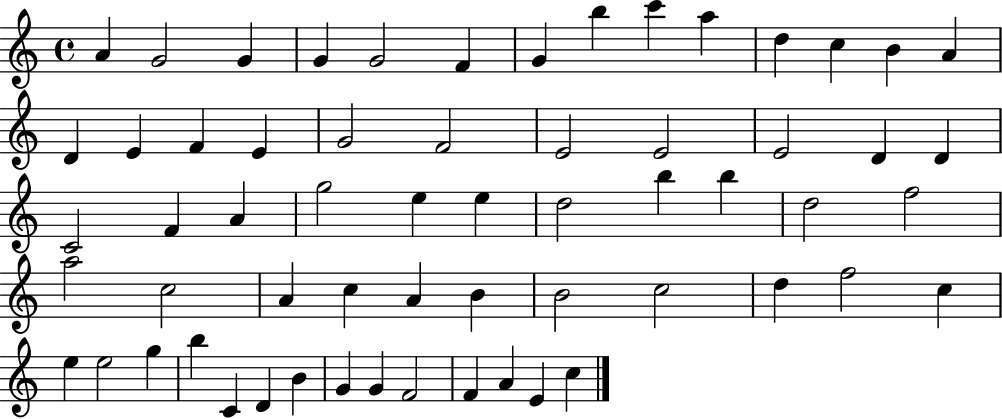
A4/q G4/h G4/q G4/q G4/h F4/q G4/q B5/q C6/q A5/q D5/q C5/q B4/q A4/q D4/q E4/q F4/q E4/q G4/h F4/h E4/h E4/h E4/h D4/q D4/q C4/h F4/q A4/q G5/h E5/q E5/q D5/h B5/q B5/q D5/h F5/h A5/h C5/h A4/q C5/q A4/q B4/q B4/h C5/h D5/q F5/h C5/q E5/q E5/h G5/q B5/q C4/q D4/q B4/q G4/q G4/q F4/h F4/q A4/q E4/q C5/q